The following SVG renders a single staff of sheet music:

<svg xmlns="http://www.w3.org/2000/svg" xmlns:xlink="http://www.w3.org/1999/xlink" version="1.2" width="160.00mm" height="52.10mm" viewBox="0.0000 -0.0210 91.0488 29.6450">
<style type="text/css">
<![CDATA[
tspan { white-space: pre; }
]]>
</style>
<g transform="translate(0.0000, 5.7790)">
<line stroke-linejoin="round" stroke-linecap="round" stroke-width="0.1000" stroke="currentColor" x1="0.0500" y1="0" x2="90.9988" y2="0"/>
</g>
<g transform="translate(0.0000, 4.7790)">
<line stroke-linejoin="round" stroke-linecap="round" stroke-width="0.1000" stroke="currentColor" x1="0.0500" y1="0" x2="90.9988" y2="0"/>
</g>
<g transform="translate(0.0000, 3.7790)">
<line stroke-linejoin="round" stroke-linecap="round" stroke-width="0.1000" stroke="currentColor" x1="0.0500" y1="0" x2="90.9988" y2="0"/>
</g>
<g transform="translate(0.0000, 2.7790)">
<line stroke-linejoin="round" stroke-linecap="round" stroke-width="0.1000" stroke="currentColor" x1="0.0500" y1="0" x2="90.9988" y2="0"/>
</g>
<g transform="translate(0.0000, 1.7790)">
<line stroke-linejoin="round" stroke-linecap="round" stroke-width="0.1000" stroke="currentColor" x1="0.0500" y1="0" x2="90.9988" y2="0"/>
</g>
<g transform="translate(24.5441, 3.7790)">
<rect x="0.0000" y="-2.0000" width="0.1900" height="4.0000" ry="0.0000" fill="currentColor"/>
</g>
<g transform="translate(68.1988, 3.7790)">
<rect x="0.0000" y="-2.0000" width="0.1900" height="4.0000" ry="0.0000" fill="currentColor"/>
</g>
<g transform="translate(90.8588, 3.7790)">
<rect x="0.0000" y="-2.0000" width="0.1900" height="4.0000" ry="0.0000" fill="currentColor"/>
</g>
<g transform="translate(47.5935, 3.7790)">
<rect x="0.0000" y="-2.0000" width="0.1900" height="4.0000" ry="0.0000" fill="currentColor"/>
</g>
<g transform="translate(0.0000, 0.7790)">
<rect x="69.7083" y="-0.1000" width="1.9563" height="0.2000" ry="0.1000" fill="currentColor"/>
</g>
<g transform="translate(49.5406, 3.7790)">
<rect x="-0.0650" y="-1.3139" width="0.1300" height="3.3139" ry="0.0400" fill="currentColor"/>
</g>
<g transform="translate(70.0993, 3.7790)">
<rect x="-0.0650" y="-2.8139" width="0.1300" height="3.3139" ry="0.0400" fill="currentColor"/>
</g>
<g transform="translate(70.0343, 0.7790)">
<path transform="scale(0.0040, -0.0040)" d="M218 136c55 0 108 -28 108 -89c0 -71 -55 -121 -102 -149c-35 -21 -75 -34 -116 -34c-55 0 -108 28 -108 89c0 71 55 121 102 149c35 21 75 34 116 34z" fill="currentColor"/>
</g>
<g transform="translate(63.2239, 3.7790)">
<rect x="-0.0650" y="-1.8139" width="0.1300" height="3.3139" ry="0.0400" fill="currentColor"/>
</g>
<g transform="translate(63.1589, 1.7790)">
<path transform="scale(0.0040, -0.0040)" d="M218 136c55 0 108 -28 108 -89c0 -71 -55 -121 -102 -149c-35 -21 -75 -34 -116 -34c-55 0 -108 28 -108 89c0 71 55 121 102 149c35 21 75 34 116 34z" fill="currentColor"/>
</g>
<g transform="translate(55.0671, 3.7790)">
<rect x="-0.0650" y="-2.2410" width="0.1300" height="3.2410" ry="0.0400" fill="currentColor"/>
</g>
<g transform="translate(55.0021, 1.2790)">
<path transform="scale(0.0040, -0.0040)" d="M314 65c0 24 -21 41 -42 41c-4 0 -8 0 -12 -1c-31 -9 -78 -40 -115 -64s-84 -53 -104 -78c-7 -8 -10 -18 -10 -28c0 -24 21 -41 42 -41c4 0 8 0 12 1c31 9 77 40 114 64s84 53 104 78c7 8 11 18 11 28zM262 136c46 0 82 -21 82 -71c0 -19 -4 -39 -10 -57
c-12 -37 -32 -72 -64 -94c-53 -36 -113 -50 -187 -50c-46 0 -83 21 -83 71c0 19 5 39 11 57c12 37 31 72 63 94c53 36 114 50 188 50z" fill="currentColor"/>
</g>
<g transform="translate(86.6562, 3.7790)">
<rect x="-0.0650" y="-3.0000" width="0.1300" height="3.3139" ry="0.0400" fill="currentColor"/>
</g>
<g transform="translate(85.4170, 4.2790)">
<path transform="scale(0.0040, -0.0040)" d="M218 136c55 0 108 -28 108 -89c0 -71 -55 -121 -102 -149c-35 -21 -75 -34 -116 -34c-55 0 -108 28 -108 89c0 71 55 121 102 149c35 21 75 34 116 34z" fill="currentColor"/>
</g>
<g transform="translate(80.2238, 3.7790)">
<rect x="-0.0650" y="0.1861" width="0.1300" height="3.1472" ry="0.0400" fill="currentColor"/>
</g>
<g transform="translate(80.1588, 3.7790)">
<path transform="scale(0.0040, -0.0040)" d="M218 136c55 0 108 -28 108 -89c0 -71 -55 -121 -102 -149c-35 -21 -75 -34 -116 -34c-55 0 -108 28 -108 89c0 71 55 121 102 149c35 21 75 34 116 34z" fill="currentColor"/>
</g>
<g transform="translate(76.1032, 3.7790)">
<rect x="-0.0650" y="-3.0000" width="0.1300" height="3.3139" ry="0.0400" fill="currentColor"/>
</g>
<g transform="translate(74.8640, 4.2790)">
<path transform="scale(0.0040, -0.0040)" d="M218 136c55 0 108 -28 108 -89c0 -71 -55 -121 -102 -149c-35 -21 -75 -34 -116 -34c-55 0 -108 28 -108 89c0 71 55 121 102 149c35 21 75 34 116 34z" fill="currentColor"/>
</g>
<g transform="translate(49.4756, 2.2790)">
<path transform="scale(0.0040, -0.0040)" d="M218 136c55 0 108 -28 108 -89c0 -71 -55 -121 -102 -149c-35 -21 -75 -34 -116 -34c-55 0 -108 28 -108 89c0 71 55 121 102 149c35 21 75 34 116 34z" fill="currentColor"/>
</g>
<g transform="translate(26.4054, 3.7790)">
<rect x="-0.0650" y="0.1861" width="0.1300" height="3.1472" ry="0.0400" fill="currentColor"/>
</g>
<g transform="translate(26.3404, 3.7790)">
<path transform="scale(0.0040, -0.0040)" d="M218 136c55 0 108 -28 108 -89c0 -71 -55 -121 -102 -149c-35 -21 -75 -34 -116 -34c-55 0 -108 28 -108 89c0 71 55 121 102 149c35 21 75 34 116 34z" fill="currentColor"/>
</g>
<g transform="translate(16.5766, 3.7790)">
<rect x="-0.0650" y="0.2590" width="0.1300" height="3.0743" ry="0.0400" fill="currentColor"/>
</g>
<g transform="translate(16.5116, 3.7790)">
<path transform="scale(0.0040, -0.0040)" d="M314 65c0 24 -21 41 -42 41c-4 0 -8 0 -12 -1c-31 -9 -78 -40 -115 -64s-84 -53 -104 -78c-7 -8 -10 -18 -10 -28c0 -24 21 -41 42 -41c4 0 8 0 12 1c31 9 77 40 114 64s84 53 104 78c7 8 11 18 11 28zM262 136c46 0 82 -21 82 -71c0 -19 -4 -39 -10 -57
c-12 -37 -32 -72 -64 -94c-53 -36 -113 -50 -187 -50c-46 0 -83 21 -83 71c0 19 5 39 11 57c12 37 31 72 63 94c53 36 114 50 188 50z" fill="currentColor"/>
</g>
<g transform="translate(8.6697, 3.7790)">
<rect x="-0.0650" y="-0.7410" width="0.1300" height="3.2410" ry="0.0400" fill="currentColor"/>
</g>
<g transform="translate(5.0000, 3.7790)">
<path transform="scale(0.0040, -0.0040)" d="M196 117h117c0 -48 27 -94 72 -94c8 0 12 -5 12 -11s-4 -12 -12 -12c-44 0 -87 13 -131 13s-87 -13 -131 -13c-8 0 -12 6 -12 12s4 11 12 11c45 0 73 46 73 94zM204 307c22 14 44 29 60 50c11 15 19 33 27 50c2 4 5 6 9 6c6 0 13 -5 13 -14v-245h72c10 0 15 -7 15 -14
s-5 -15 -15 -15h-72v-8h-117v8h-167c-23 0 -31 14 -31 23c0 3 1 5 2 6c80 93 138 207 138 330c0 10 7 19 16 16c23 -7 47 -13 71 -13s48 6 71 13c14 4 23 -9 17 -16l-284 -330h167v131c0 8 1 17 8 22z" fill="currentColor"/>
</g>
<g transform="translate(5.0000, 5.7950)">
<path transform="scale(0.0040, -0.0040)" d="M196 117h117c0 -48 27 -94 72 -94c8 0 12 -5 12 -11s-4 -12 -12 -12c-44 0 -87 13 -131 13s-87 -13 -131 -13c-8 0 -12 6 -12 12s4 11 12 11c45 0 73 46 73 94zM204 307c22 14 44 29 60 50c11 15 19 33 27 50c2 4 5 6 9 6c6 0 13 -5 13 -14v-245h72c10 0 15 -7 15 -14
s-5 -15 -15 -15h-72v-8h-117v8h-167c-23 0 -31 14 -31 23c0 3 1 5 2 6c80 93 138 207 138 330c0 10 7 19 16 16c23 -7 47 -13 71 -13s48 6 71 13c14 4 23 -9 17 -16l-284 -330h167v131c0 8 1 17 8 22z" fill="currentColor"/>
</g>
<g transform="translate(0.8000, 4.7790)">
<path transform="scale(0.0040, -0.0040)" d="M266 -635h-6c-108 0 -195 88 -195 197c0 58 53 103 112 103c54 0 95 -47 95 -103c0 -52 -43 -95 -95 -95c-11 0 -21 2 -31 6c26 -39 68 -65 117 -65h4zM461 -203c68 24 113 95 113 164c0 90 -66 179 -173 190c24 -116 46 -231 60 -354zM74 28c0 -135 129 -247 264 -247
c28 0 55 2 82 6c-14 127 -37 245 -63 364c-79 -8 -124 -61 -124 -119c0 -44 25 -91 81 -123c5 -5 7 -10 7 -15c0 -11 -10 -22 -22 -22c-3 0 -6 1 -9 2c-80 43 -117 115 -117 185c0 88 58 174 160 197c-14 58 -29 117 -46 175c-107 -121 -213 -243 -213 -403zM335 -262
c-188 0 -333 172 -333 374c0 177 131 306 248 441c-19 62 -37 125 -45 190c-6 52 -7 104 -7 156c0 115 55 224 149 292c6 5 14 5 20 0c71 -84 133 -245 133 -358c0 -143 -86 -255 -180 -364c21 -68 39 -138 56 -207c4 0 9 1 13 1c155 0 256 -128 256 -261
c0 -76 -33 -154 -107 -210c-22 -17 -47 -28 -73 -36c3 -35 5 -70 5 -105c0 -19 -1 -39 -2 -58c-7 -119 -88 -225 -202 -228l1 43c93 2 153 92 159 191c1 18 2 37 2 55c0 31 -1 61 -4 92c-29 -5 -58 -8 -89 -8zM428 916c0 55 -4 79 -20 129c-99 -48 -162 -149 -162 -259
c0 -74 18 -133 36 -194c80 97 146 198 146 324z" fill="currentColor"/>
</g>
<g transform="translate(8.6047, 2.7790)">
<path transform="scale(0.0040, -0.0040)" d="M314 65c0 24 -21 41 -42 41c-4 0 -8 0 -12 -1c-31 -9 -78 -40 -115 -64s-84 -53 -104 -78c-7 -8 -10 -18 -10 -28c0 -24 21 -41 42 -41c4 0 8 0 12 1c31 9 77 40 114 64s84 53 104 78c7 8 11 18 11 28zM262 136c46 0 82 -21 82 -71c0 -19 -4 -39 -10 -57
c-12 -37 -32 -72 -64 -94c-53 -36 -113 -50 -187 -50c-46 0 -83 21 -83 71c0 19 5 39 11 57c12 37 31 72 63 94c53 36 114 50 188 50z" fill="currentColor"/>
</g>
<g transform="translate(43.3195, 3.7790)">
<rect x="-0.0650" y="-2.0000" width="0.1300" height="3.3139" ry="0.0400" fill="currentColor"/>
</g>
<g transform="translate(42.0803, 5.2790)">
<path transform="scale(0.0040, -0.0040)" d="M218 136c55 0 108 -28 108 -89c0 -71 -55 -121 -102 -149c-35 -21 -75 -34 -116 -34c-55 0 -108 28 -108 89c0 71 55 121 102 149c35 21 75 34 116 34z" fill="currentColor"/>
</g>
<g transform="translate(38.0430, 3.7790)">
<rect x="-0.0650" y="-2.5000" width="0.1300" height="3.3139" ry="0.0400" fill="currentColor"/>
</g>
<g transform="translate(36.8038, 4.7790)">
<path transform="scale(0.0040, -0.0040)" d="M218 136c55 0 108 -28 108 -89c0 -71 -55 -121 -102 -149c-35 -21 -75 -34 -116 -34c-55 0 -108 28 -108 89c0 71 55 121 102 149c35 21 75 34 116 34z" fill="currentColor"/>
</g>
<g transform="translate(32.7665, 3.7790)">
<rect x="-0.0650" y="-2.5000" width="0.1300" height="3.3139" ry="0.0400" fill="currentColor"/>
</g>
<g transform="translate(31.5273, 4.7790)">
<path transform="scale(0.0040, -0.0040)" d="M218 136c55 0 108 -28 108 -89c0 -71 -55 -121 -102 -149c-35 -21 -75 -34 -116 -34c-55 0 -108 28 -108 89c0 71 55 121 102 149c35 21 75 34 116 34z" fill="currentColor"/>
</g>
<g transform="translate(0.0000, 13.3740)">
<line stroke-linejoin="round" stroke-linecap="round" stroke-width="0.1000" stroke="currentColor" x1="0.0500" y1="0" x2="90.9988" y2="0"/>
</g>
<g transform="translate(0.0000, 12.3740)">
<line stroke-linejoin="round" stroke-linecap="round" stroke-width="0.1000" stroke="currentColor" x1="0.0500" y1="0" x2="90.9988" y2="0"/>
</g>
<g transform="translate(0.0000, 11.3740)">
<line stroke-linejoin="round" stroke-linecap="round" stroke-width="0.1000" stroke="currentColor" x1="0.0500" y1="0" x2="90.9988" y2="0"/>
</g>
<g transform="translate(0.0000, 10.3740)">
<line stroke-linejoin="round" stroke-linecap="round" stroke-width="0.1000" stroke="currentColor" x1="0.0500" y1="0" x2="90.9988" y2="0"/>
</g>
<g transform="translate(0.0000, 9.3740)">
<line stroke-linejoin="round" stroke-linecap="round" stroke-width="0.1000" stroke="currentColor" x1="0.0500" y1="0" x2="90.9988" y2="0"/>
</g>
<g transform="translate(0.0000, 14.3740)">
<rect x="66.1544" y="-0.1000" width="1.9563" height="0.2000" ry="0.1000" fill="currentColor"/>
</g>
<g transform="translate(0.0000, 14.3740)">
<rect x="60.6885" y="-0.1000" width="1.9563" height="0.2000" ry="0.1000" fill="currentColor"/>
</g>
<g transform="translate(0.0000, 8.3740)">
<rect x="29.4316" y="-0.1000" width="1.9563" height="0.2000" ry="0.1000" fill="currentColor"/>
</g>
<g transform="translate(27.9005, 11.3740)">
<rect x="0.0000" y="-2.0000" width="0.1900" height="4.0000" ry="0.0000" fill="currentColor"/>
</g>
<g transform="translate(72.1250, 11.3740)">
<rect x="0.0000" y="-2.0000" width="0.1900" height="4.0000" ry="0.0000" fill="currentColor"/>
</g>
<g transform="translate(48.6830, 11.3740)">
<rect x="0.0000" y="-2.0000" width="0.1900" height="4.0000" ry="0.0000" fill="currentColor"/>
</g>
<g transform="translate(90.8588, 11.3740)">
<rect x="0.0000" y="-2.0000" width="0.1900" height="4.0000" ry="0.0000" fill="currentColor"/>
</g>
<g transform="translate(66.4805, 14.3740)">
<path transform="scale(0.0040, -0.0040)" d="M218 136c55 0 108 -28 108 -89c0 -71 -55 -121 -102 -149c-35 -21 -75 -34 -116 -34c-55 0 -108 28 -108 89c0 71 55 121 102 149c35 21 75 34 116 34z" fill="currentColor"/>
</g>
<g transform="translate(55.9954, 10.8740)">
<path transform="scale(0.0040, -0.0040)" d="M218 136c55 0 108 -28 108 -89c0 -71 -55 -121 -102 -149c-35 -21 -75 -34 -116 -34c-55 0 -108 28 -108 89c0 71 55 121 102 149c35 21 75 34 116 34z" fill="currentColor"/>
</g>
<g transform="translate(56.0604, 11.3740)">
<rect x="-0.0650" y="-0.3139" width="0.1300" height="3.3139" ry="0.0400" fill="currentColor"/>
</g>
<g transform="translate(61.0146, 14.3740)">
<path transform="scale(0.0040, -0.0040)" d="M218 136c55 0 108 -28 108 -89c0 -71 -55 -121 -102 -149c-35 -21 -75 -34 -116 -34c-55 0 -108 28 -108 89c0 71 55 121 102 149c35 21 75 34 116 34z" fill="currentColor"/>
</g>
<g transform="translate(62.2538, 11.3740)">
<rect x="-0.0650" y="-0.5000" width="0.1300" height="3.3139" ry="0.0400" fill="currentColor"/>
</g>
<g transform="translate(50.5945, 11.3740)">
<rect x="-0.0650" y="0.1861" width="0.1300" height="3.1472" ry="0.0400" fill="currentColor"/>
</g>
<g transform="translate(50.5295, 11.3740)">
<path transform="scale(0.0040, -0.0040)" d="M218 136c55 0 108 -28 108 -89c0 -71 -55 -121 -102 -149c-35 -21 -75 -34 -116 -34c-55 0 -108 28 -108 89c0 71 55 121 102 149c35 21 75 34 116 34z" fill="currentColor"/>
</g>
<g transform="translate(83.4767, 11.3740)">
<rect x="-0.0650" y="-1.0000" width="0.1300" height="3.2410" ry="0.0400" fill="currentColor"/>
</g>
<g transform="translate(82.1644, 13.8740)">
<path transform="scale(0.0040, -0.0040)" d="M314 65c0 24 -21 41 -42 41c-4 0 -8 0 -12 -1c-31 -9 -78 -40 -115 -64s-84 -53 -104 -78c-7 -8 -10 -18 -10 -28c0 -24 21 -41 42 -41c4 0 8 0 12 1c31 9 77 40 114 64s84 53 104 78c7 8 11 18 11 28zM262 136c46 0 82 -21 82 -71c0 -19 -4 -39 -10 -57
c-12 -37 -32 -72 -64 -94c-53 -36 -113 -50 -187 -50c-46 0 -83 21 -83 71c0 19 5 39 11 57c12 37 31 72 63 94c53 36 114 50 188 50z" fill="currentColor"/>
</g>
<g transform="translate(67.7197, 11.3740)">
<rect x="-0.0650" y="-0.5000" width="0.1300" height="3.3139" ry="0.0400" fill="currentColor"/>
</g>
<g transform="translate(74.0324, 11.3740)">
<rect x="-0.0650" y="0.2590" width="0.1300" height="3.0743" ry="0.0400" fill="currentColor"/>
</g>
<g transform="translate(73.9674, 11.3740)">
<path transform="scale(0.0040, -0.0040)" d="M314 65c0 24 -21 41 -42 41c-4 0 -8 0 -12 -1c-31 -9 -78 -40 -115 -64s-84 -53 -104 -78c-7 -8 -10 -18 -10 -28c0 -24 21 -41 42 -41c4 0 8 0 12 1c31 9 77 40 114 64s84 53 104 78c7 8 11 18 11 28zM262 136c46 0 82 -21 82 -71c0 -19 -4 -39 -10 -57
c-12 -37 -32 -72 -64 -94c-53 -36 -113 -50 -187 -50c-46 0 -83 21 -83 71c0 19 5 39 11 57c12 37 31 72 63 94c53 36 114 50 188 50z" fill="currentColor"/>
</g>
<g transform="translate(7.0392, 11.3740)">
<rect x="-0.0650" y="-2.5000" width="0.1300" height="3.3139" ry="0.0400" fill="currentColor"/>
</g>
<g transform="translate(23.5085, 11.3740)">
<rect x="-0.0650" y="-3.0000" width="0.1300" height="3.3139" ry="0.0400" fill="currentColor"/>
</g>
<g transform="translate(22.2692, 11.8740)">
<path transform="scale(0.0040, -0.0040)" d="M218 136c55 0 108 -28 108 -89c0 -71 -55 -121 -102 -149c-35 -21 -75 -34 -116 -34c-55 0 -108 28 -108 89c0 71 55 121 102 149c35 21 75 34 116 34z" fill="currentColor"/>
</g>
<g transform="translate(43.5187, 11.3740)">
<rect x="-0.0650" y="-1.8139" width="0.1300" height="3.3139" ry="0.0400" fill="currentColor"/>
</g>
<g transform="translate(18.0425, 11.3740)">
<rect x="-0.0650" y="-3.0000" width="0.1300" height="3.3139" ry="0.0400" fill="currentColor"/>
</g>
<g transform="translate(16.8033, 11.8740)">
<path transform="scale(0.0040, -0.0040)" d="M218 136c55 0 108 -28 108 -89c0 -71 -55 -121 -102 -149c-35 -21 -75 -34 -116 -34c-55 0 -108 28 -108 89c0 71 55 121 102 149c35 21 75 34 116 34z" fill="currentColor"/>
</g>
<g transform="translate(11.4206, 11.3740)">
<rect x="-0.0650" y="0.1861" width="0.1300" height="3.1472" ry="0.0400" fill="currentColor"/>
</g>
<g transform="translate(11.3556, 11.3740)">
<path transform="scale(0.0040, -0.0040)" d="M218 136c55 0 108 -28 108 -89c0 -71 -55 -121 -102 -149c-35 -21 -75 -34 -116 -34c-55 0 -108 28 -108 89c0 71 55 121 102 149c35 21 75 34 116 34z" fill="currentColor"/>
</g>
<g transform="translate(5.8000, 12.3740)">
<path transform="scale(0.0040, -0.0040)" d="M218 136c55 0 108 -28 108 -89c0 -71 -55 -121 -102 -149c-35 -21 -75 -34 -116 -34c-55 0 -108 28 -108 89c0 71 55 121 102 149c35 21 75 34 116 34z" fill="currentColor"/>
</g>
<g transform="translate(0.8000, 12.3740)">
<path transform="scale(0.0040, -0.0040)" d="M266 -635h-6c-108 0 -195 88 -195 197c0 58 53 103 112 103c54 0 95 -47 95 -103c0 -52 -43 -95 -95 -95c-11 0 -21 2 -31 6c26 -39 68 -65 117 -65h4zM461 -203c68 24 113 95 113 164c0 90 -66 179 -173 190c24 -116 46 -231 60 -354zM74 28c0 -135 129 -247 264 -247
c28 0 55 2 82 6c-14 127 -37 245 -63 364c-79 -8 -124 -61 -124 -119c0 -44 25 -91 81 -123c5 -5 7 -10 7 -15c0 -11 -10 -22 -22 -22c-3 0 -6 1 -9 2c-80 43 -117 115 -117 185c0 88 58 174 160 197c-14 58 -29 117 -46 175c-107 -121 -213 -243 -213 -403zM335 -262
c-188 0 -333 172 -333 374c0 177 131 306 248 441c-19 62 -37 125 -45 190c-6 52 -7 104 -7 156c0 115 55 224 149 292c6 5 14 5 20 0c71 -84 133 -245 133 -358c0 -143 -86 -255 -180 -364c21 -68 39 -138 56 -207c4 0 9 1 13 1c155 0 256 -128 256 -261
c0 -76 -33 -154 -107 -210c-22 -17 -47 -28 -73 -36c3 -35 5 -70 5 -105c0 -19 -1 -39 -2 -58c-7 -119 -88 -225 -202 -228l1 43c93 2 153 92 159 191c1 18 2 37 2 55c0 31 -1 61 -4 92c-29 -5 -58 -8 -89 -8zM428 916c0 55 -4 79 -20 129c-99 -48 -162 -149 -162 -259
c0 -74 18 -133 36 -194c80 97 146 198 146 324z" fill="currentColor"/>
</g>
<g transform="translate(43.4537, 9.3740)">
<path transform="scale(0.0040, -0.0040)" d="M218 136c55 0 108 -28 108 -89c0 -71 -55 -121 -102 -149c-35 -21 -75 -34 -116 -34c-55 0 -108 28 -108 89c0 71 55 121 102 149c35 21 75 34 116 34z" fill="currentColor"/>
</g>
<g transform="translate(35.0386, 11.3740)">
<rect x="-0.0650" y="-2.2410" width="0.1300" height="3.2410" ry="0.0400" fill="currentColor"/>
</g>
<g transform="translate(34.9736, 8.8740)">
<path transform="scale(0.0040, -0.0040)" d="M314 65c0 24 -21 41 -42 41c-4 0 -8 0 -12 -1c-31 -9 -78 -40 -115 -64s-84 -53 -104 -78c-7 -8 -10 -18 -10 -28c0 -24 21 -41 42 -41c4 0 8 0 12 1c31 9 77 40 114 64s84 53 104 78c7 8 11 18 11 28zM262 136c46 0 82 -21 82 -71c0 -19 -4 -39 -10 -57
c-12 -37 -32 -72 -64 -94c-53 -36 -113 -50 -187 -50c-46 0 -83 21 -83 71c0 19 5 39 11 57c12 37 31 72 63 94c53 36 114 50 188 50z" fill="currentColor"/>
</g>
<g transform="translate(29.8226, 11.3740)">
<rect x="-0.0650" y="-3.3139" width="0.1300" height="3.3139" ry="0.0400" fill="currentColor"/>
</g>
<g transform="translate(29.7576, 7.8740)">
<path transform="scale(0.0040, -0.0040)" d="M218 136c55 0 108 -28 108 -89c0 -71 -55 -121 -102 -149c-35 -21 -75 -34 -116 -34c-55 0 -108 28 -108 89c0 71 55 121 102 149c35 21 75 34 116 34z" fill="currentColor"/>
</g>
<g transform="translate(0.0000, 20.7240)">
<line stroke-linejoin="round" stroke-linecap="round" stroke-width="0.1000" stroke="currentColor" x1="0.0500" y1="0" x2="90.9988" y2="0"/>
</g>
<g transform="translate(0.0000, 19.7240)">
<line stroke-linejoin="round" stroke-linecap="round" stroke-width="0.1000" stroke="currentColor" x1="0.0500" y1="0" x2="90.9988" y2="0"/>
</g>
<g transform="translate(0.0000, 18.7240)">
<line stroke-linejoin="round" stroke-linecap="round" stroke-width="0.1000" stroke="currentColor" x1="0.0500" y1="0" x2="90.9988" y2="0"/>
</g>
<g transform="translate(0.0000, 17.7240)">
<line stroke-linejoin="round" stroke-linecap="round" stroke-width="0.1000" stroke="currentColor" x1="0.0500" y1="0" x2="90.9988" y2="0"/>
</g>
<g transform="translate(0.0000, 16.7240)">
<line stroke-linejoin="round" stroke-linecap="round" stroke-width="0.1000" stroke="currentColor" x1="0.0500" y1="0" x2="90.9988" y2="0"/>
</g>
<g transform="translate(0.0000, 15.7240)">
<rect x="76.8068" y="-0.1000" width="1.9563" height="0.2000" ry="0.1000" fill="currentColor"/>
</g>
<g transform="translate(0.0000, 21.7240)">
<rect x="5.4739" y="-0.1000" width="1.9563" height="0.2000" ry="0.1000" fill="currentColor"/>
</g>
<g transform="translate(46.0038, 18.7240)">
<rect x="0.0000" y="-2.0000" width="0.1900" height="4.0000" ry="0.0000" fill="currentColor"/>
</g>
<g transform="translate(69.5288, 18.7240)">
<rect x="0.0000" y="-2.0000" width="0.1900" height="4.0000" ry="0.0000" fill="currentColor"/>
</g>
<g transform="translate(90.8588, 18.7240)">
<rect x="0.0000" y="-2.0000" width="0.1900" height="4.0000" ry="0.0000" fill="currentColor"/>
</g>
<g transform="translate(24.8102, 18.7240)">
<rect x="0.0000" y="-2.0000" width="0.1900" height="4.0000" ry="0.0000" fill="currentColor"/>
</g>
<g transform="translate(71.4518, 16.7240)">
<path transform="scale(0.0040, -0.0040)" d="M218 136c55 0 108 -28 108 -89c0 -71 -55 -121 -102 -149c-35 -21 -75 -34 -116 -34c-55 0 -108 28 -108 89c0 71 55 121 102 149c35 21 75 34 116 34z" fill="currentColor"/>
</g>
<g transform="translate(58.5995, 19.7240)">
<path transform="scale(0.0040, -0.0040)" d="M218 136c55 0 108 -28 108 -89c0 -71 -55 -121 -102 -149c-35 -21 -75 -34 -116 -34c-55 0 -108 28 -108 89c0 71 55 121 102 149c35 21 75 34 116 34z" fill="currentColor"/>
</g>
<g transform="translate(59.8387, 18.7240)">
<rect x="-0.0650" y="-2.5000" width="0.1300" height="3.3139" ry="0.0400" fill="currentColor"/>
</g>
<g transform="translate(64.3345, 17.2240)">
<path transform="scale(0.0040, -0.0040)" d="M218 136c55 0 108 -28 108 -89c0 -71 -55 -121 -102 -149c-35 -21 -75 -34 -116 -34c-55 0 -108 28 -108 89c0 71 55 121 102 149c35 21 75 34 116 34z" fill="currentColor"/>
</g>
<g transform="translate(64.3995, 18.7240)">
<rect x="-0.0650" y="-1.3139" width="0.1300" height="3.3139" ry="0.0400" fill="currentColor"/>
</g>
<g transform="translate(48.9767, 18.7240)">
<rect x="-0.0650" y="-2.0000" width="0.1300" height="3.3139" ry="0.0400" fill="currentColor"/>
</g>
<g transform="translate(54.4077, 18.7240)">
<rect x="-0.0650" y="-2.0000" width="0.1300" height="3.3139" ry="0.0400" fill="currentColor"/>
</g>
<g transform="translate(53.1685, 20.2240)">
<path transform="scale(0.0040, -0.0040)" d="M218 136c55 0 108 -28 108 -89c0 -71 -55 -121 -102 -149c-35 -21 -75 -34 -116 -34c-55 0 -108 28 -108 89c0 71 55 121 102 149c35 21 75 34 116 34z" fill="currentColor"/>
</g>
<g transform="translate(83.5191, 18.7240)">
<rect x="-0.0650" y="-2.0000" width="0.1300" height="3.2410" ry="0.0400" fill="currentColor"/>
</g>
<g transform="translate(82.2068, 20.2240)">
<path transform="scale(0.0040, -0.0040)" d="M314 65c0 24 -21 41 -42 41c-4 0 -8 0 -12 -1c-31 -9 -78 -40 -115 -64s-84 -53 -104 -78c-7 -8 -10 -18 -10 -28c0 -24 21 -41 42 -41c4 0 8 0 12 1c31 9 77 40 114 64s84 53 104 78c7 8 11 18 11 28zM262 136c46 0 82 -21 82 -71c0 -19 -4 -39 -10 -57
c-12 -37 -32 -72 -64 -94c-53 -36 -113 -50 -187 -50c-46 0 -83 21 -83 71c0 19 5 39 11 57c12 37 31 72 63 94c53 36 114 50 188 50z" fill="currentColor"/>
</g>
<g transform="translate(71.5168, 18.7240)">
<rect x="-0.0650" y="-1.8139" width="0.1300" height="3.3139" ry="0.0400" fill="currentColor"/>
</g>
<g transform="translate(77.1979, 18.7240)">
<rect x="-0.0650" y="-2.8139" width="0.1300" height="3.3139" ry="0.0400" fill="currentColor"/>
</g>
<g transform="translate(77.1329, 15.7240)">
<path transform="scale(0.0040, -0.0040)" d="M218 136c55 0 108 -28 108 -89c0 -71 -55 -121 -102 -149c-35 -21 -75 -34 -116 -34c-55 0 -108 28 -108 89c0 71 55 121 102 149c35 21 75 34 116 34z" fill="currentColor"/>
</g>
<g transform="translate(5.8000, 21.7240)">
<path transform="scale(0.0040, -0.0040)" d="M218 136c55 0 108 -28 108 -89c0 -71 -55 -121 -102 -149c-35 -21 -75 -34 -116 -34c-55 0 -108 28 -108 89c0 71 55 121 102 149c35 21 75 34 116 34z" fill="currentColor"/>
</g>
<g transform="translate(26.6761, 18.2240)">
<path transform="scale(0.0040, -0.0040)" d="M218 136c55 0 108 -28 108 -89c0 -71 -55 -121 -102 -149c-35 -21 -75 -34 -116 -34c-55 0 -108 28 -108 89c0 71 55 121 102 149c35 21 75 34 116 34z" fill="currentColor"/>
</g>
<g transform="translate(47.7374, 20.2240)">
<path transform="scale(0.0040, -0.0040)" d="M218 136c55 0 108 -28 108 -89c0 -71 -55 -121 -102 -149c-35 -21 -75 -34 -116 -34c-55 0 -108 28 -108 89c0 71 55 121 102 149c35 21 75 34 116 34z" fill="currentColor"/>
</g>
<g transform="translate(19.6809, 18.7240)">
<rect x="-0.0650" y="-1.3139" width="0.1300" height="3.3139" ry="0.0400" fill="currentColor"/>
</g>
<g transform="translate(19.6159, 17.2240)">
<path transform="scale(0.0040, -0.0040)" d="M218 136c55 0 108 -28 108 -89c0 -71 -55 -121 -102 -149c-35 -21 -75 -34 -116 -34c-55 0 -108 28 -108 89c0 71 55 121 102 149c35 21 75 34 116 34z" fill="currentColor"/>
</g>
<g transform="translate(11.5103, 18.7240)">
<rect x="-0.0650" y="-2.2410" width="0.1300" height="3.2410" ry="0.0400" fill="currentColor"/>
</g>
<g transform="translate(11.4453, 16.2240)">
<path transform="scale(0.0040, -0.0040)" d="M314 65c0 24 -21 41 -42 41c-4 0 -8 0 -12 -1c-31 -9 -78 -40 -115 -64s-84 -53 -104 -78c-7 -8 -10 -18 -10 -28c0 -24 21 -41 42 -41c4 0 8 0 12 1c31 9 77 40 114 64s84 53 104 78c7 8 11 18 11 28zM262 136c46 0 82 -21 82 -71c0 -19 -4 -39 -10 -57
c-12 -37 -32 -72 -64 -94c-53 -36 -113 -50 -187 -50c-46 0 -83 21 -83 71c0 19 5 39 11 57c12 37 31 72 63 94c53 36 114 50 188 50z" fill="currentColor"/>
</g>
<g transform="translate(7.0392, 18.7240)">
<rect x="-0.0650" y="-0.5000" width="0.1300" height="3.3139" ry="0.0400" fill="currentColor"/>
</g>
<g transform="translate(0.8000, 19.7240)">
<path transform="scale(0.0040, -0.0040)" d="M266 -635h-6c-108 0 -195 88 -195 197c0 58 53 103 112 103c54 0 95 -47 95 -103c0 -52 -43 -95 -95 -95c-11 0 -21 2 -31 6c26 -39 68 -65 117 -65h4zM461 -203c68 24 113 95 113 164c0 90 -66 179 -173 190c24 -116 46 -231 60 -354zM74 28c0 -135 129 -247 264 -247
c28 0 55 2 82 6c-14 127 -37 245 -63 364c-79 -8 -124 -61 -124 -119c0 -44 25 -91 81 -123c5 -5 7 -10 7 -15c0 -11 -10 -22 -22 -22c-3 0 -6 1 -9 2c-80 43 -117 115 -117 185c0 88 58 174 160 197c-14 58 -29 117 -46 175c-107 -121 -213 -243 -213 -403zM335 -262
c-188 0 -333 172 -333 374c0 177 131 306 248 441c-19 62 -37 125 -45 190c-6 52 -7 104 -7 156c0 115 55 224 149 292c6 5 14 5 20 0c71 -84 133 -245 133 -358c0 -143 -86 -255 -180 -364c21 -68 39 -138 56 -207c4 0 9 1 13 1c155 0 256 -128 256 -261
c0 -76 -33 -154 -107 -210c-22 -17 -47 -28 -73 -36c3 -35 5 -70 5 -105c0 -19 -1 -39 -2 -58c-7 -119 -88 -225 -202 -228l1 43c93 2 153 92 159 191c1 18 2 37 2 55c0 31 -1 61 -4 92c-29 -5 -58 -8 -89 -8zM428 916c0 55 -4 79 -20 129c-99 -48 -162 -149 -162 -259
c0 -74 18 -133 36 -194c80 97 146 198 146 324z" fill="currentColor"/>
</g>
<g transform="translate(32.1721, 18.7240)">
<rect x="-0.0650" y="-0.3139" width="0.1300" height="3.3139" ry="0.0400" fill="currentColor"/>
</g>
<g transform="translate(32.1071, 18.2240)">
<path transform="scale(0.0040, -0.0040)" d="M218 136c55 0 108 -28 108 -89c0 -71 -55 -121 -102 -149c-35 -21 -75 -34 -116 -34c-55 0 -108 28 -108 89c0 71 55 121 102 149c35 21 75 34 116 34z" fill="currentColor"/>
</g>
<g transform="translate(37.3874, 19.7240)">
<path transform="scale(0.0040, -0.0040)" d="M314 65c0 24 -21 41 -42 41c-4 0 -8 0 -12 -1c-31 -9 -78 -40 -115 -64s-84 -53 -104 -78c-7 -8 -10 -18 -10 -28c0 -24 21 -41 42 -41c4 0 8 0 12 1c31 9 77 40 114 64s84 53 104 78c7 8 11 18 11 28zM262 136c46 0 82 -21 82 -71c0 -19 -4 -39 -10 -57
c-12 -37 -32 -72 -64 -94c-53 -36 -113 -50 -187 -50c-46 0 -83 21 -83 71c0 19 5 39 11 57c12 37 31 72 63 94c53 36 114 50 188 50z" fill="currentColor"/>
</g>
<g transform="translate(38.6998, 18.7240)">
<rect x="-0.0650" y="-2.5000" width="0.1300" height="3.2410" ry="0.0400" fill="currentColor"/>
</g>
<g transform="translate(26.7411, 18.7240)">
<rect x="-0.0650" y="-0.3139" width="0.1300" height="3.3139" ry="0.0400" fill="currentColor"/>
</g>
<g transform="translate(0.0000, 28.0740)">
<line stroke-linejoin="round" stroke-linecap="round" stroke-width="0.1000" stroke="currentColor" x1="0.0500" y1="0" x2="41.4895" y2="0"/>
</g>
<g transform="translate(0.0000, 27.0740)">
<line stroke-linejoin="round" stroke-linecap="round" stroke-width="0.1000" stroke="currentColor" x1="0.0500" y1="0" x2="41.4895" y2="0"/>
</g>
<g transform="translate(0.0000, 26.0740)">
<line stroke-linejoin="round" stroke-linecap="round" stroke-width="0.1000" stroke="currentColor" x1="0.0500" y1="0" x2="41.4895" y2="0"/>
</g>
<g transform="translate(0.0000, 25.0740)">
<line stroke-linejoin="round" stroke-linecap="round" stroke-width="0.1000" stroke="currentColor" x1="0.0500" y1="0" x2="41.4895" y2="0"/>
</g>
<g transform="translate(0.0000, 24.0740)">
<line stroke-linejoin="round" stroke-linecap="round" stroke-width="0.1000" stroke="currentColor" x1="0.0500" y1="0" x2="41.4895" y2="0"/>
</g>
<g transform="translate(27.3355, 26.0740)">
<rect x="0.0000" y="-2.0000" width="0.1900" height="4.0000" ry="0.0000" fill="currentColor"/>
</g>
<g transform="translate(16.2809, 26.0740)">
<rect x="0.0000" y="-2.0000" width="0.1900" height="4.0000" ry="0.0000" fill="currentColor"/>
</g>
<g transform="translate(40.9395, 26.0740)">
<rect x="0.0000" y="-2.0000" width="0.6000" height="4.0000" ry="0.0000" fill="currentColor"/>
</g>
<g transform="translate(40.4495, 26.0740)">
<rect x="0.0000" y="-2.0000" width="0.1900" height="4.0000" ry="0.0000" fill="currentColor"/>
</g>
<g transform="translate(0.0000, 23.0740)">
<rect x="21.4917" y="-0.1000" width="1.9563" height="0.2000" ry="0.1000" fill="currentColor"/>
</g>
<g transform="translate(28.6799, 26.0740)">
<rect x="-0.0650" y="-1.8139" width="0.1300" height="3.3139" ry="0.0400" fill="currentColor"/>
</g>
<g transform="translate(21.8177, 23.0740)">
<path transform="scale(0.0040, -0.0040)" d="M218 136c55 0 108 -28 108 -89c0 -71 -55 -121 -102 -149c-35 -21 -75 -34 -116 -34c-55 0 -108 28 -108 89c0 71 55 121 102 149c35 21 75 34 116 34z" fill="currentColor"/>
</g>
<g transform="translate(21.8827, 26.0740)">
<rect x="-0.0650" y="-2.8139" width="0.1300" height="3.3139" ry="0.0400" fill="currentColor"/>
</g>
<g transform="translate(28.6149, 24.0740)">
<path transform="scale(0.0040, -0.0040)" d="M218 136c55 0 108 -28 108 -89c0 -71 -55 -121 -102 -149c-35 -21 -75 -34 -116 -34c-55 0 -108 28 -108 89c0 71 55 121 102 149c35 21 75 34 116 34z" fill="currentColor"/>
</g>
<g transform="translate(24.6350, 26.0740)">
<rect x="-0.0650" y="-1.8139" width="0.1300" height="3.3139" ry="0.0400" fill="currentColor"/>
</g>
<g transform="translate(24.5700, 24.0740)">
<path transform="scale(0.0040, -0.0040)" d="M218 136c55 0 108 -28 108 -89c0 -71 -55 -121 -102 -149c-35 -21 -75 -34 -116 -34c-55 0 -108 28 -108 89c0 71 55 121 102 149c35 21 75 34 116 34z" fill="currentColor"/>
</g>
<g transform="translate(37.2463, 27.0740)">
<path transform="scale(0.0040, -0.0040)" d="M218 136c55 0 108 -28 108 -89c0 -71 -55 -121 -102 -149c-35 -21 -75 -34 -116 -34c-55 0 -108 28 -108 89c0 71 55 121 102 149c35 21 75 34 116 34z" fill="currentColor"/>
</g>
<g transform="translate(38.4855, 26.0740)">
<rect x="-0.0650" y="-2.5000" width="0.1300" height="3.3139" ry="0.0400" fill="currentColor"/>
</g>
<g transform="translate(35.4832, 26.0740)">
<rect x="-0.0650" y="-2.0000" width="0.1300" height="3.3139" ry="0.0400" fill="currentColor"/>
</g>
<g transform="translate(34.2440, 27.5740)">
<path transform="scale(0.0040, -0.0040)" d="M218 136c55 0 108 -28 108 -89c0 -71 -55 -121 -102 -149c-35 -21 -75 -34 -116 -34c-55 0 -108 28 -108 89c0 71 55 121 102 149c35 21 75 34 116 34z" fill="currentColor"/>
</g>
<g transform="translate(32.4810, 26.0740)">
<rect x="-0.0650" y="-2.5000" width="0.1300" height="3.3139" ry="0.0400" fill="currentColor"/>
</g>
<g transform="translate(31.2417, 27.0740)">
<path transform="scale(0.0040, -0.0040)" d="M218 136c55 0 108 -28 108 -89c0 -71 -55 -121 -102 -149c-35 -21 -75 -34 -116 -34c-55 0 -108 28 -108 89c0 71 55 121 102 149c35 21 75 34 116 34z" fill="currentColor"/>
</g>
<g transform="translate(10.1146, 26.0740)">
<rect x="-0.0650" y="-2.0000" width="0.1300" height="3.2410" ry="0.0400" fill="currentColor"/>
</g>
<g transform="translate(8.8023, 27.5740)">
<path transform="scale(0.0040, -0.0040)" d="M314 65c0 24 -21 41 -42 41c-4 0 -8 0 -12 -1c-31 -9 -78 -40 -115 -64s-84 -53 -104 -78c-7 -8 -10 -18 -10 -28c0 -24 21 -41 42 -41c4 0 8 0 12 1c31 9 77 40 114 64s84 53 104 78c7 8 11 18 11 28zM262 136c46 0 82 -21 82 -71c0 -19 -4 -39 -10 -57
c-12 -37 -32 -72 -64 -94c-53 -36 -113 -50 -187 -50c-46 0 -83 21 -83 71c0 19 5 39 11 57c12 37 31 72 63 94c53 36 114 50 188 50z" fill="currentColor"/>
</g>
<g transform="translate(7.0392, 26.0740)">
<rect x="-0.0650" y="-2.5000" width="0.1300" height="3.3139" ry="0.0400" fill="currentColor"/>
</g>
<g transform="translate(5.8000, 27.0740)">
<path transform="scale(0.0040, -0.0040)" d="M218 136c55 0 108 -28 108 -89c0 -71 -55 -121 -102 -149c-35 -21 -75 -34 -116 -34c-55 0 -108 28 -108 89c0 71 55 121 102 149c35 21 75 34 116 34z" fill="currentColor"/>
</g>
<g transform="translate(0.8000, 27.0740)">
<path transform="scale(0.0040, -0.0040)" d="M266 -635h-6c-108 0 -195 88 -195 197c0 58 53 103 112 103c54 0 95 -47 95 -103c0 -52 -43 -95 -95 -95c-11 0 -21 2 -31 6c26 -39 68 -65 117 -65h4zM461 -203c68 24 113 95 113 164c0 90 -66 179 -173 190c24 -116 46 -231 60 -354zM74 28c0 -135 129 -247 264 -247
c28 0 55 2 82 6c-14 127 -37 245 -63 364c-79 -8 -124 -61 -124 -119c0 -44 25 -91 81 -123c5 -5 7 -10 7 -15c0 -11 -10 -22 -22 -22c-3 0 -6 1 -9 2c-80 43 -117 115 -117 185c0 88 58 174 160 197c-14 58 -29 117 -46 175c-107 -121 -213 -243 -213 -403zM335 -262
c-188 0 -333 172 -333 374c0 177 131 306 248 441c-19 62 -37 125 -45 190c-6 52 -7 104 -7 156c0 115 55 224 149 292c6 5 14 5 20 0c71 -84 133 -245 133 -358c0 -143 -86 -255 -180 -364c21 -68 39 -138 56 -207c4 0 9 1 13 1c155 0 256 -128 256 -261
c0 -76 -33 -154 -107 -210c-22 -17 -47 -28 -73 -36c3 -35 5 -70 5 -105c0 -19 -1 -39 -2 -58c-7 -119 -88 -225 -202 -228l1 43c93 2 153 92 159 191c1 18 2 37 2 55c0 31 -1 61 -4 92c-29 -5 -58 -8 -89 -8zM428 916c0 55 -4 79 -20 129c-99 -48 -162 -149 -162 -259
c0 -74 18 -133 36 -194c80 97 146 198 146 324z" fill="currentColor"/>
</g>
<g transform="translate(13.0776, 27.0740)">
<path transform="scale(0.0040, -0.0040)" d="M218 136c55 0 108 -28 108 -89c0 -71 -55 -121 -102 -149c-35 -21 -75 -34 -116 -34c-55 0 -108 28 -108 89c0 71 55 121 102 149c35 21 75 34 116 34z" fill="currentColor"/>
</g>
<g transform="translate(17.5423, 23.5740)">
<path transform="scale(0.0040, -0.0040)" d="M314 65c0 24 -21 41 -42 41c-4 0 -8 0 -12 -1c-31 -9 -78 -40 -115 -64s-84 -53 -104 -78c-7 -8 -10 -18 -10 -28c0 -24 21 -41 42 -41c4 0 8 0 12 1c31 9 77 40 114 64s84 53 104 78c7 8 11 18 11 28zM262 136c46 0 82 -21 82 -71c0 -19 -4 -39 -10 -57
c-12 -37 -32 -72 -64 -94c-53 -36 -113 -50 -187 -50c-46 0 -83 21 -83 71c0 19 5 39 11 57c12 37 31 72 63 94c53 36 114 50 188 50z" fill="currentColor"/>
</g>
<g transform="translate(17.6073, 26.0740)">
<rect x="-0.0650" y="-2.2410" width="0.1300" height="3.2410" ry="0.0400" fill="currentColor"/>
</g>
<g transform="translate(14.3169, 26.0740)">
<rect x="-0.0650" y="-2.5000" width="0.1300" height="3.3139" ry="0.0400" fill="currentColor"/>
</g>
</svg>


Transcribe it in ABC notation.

X:1
T:
M:4/4
L:1/8
K:C
d4 B4 | B2 G2 G2 F2 | e2 g4 f2 | a2 A2 B2 A2 |
G2 B2 A2 A2 | b2 g4 f2 | B2 c2 C2 C2 | B4 D4 |
C2 g4 e2 | c2 c2 G4 | F2 F2 G2 e2 | f2 a2 F4 |
G2 F4 G2 | g4 a2 f2 | f2 G2 F2 G2 |]